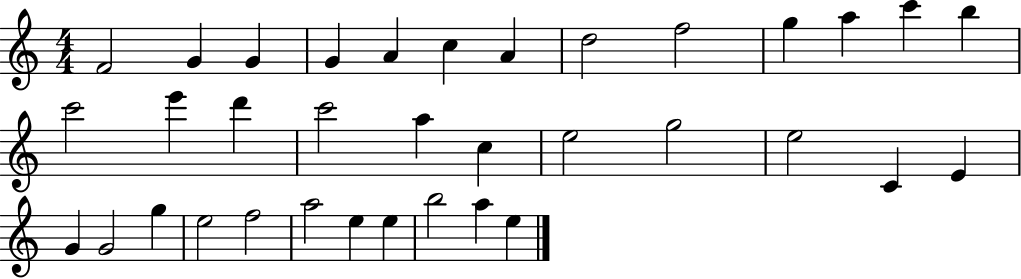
X:1
T:
M:4/4
L:1/8
K:C
F4 G2 G2 | G2 A2 c2 A2 | d4 f4 | g2 a2 c'2 b2 |
c'4 e'2 d'2 | c'4 a2 c2 | e4 g4 | e4 C2 E2 |
G2 G4 g2 | e4 f4 | a4 e2 e2 | b4 a2 e2 |]